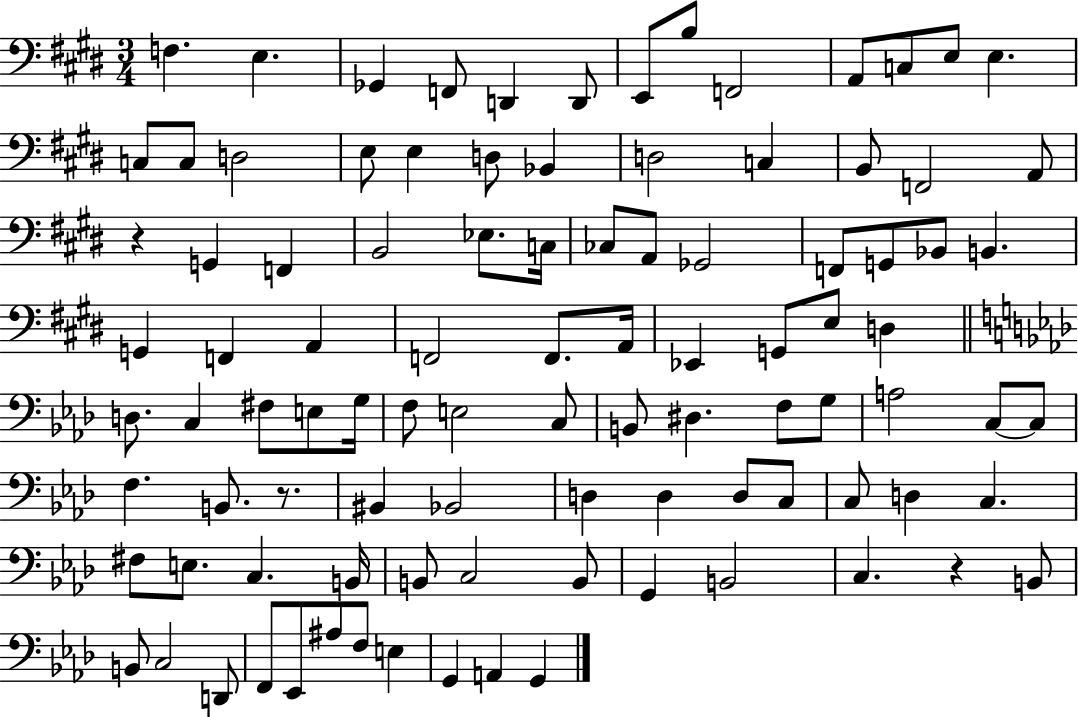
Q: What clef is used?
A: bass